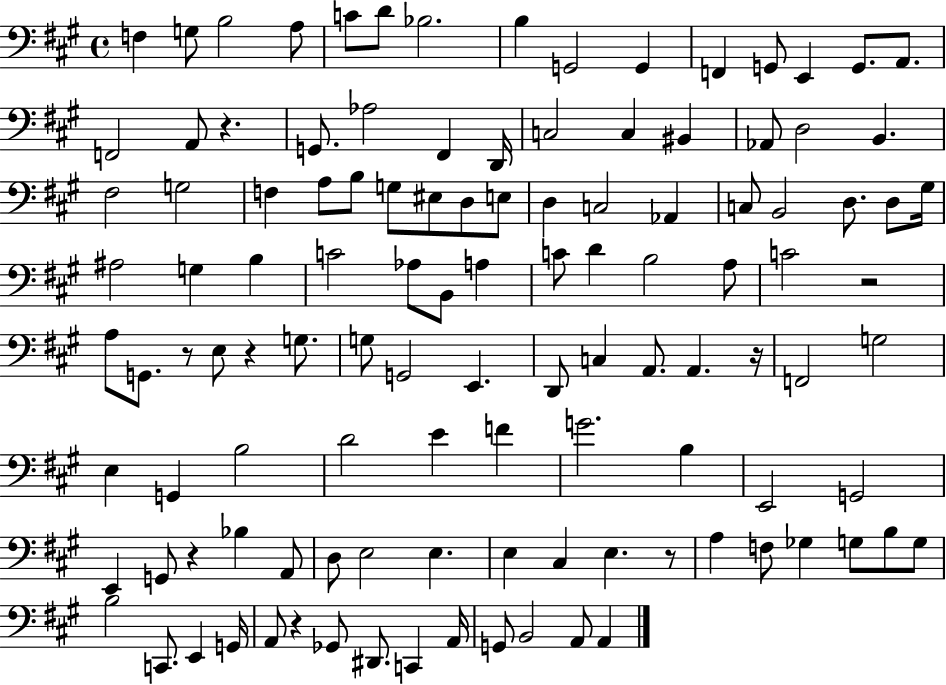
F3/q G3/e B3/h A3/e C4/e D4/e Bb3/h. B3/q G2/h G2/q F2/q G2/e E2/q G2/e. A2/e. F2/h A2/e R/q. G2/e. Ab3/h F#2/q D2/s C3/h C3/q B#2/q Ab2/e D3/h B2/q. F#3/h G3/h F3/q A3/e B3/e G3/e E#3/e D3/e E3/e D3/q C3/h Ab2/q C3/e B2/h D3/e. D3/e G#3/s A#3/h G3/q B3/q C4/h Ab3/e B2/e A3/q C4/e D4/q B3/h A3/e C4/h R/h A3/e G2/e. R/e E3/e R/q G3/e. G3/e G2/h E2/q. D2/e C3/q A2/e. A2/q. R/s F2/h G3/h E3/q G2/q B3/h D4/h E4/q F4/q G4/h. B3/q E2/h G2/h E2/q G2/e R/q Bb3/q A2/e D3/e E3/h E3/q. E3/q C#3/q E3/q. R/e A3/q F3/e Gb3/q G3/e B3/e G3/e B3/h C2/e. E2/q G2/s A2/e R/q Gb2/e D#2/e. C2/q A2/s G2/e B2/h A2/e A2/q